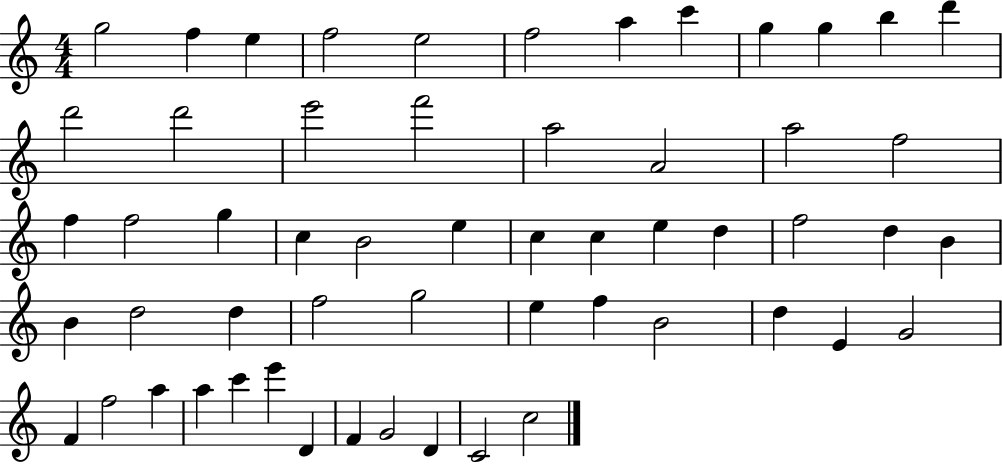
{
  \clef treble
  \numericTimeSignature
  \time 4/4
  \key c \major
  g''2 f''4 e''4 | f''2 e''2 | f''2 a''4 c'''4 | g''4 g''4 b''4 d'''4 | \break d'''2 d'''2 | e'''2 f'''2 | a''2 a'2 | a''2 f''2 | \break f''4 f''2 g''4 | c''4 b'2 e''4 | c''4 c''4 e''4 d''4 | f''2 d''4 b'4 | \break b'4 d''2 d''4 | f''2 g''2 | e''4 f''4 b'2 | d''4 e'4 g'2 | \break f'4 f''2 a''4 | a''4 c'''4 e'''4 d'4 | f'4 g'2 d'4 | c'2 c''2 | \break \bar "|."
}